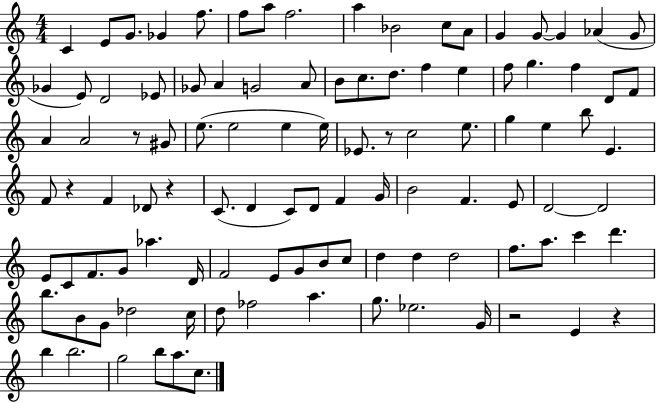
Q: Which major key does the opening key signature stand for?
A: C major